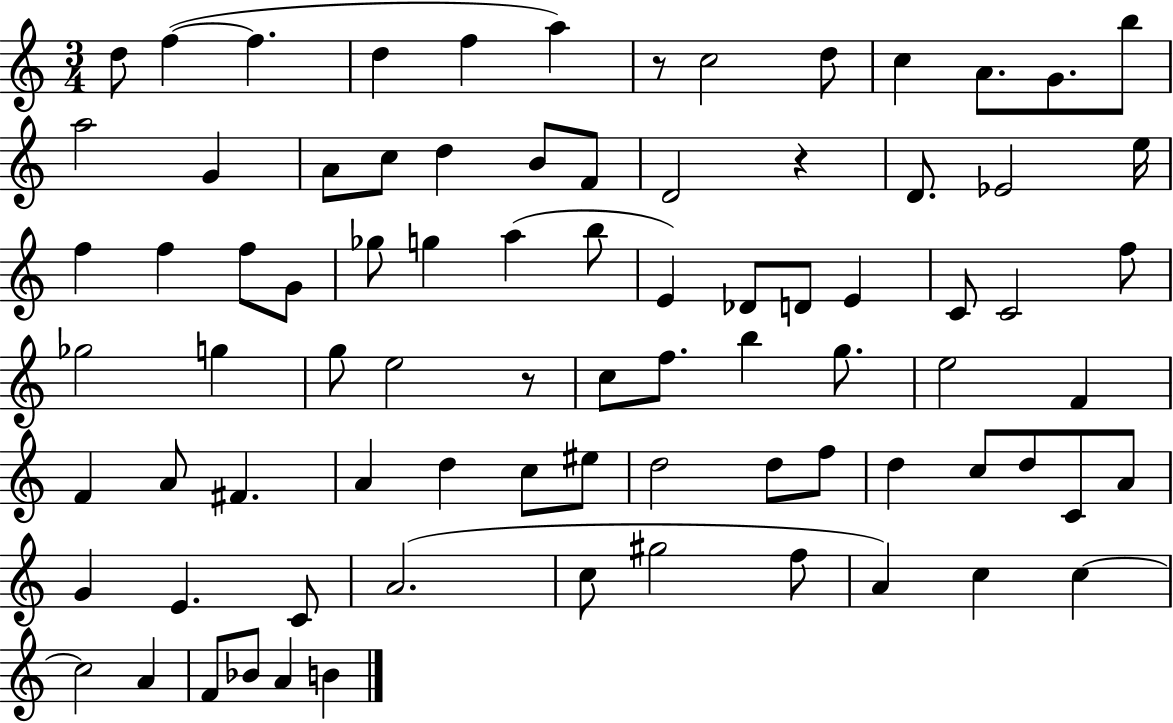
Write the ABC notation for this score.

X:1
T:
M:3/4
L:1/8
K:C
d (f2- f3 | d2 f2 a2) | z c4 d | c2 A3/2 G3/2 b |
a4 G2 | A c d2 B F | D4 z2 | D3/2 _E4 =e/2 |
f2 f2 f G | _g =g2 (a2 b | E2) _D =D E2 | C C4 f |
_g4 =g2 | g e4 z | c f3/2 b2 g3/2 | e4 F2 |
F2 A ^F3 | A2 d2 c ^e | d4 d f | d2 c d C A |
G2 E3 C | (A6 | c ^g4 f | A2) c2 c2- |
c4 A2 | F _B A2 =B2 |]